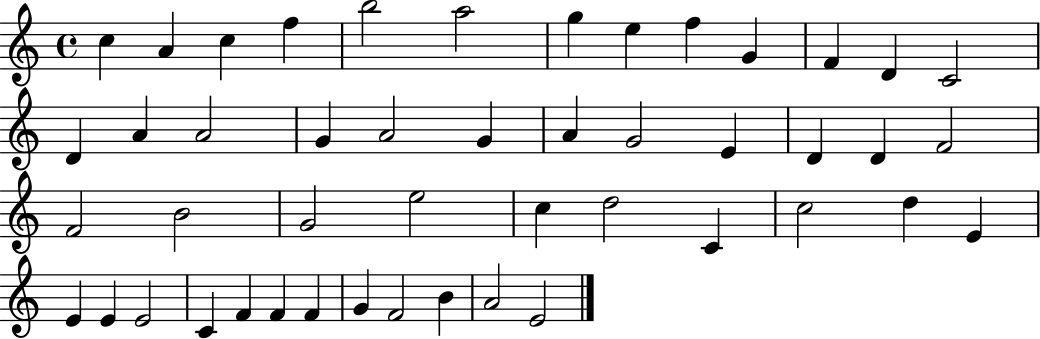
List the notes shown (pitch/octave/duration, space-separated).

C5/q A4/q C5/q F5/q B5/h A5/h G5/q E5/q F5/q G4/q F4/q D4/q C4/h D4/q A4/q A4/h G4/q A4/h G4/q A4/q G4/h E4/q D4/q D4/q F4/h F4/h B4/h G4/h E5/h C5/q D5/h C4/q C5/h D5/q E4/q E4/q E4/q E4/h C4/q F4/q F4/q F4/q G4/q F4/h B4/q A4/h E4/h